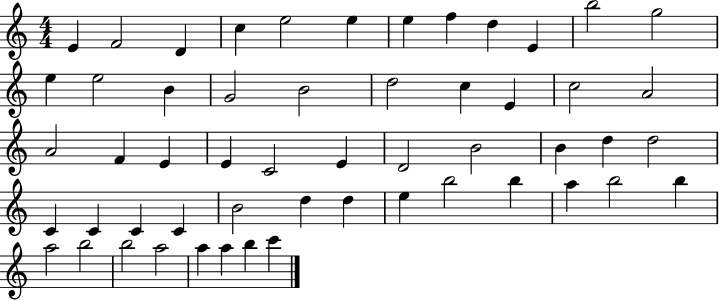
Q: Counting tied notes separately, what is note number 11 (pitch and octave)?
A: B5